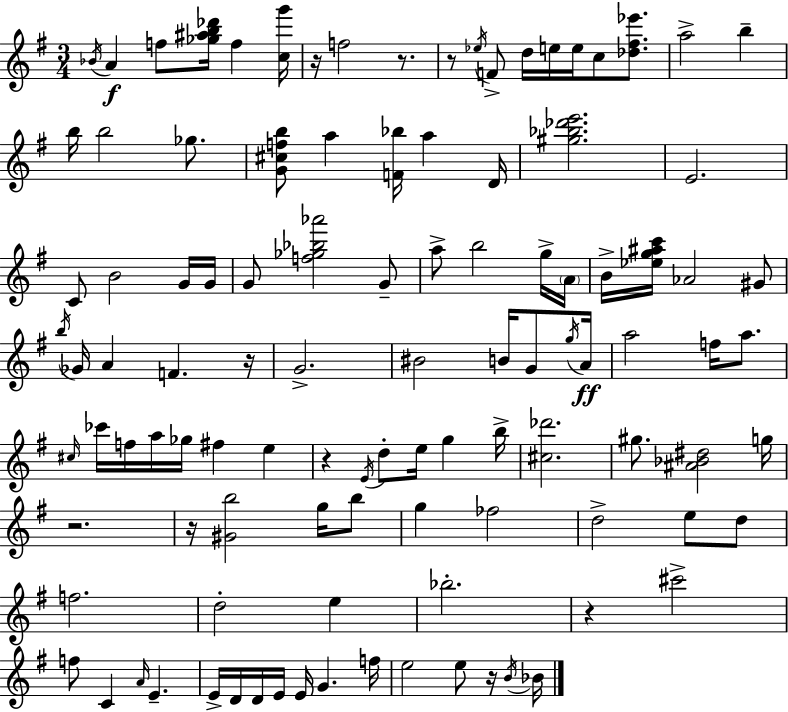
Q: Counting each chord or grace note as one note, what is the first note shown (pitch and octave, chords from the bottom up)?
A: Bb4